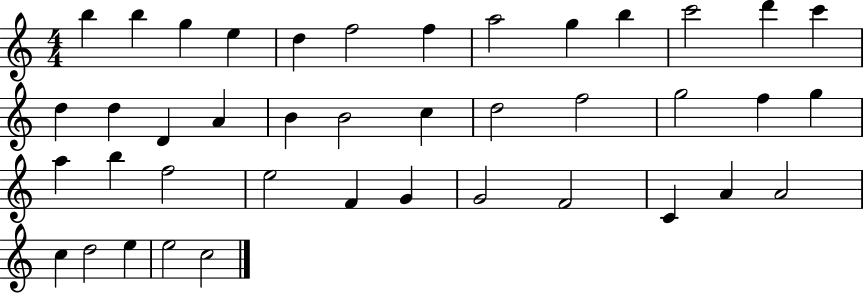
{
  \clef treble
  \numericTimeSignature
  \time 4/4
  \key c \major
  b''4 b''4 g''4 e''4 | d''4 f''2 f''4 | a''2 g''4 b''4 | c'''2 d'''4 c'''4 | \break d''4 d''4 d'4 a'4 | b'4 b'2 c''4 | d''2 f''2 | g''2 f''4 g''4 | \break a''4 b''4 f''2 | e''2 f'4 g'4 | g'2 f'2 | c'4 a'4 a'2 | \break c''4 d''2 e''4 | e''2 c''2 | \bar "|."
}